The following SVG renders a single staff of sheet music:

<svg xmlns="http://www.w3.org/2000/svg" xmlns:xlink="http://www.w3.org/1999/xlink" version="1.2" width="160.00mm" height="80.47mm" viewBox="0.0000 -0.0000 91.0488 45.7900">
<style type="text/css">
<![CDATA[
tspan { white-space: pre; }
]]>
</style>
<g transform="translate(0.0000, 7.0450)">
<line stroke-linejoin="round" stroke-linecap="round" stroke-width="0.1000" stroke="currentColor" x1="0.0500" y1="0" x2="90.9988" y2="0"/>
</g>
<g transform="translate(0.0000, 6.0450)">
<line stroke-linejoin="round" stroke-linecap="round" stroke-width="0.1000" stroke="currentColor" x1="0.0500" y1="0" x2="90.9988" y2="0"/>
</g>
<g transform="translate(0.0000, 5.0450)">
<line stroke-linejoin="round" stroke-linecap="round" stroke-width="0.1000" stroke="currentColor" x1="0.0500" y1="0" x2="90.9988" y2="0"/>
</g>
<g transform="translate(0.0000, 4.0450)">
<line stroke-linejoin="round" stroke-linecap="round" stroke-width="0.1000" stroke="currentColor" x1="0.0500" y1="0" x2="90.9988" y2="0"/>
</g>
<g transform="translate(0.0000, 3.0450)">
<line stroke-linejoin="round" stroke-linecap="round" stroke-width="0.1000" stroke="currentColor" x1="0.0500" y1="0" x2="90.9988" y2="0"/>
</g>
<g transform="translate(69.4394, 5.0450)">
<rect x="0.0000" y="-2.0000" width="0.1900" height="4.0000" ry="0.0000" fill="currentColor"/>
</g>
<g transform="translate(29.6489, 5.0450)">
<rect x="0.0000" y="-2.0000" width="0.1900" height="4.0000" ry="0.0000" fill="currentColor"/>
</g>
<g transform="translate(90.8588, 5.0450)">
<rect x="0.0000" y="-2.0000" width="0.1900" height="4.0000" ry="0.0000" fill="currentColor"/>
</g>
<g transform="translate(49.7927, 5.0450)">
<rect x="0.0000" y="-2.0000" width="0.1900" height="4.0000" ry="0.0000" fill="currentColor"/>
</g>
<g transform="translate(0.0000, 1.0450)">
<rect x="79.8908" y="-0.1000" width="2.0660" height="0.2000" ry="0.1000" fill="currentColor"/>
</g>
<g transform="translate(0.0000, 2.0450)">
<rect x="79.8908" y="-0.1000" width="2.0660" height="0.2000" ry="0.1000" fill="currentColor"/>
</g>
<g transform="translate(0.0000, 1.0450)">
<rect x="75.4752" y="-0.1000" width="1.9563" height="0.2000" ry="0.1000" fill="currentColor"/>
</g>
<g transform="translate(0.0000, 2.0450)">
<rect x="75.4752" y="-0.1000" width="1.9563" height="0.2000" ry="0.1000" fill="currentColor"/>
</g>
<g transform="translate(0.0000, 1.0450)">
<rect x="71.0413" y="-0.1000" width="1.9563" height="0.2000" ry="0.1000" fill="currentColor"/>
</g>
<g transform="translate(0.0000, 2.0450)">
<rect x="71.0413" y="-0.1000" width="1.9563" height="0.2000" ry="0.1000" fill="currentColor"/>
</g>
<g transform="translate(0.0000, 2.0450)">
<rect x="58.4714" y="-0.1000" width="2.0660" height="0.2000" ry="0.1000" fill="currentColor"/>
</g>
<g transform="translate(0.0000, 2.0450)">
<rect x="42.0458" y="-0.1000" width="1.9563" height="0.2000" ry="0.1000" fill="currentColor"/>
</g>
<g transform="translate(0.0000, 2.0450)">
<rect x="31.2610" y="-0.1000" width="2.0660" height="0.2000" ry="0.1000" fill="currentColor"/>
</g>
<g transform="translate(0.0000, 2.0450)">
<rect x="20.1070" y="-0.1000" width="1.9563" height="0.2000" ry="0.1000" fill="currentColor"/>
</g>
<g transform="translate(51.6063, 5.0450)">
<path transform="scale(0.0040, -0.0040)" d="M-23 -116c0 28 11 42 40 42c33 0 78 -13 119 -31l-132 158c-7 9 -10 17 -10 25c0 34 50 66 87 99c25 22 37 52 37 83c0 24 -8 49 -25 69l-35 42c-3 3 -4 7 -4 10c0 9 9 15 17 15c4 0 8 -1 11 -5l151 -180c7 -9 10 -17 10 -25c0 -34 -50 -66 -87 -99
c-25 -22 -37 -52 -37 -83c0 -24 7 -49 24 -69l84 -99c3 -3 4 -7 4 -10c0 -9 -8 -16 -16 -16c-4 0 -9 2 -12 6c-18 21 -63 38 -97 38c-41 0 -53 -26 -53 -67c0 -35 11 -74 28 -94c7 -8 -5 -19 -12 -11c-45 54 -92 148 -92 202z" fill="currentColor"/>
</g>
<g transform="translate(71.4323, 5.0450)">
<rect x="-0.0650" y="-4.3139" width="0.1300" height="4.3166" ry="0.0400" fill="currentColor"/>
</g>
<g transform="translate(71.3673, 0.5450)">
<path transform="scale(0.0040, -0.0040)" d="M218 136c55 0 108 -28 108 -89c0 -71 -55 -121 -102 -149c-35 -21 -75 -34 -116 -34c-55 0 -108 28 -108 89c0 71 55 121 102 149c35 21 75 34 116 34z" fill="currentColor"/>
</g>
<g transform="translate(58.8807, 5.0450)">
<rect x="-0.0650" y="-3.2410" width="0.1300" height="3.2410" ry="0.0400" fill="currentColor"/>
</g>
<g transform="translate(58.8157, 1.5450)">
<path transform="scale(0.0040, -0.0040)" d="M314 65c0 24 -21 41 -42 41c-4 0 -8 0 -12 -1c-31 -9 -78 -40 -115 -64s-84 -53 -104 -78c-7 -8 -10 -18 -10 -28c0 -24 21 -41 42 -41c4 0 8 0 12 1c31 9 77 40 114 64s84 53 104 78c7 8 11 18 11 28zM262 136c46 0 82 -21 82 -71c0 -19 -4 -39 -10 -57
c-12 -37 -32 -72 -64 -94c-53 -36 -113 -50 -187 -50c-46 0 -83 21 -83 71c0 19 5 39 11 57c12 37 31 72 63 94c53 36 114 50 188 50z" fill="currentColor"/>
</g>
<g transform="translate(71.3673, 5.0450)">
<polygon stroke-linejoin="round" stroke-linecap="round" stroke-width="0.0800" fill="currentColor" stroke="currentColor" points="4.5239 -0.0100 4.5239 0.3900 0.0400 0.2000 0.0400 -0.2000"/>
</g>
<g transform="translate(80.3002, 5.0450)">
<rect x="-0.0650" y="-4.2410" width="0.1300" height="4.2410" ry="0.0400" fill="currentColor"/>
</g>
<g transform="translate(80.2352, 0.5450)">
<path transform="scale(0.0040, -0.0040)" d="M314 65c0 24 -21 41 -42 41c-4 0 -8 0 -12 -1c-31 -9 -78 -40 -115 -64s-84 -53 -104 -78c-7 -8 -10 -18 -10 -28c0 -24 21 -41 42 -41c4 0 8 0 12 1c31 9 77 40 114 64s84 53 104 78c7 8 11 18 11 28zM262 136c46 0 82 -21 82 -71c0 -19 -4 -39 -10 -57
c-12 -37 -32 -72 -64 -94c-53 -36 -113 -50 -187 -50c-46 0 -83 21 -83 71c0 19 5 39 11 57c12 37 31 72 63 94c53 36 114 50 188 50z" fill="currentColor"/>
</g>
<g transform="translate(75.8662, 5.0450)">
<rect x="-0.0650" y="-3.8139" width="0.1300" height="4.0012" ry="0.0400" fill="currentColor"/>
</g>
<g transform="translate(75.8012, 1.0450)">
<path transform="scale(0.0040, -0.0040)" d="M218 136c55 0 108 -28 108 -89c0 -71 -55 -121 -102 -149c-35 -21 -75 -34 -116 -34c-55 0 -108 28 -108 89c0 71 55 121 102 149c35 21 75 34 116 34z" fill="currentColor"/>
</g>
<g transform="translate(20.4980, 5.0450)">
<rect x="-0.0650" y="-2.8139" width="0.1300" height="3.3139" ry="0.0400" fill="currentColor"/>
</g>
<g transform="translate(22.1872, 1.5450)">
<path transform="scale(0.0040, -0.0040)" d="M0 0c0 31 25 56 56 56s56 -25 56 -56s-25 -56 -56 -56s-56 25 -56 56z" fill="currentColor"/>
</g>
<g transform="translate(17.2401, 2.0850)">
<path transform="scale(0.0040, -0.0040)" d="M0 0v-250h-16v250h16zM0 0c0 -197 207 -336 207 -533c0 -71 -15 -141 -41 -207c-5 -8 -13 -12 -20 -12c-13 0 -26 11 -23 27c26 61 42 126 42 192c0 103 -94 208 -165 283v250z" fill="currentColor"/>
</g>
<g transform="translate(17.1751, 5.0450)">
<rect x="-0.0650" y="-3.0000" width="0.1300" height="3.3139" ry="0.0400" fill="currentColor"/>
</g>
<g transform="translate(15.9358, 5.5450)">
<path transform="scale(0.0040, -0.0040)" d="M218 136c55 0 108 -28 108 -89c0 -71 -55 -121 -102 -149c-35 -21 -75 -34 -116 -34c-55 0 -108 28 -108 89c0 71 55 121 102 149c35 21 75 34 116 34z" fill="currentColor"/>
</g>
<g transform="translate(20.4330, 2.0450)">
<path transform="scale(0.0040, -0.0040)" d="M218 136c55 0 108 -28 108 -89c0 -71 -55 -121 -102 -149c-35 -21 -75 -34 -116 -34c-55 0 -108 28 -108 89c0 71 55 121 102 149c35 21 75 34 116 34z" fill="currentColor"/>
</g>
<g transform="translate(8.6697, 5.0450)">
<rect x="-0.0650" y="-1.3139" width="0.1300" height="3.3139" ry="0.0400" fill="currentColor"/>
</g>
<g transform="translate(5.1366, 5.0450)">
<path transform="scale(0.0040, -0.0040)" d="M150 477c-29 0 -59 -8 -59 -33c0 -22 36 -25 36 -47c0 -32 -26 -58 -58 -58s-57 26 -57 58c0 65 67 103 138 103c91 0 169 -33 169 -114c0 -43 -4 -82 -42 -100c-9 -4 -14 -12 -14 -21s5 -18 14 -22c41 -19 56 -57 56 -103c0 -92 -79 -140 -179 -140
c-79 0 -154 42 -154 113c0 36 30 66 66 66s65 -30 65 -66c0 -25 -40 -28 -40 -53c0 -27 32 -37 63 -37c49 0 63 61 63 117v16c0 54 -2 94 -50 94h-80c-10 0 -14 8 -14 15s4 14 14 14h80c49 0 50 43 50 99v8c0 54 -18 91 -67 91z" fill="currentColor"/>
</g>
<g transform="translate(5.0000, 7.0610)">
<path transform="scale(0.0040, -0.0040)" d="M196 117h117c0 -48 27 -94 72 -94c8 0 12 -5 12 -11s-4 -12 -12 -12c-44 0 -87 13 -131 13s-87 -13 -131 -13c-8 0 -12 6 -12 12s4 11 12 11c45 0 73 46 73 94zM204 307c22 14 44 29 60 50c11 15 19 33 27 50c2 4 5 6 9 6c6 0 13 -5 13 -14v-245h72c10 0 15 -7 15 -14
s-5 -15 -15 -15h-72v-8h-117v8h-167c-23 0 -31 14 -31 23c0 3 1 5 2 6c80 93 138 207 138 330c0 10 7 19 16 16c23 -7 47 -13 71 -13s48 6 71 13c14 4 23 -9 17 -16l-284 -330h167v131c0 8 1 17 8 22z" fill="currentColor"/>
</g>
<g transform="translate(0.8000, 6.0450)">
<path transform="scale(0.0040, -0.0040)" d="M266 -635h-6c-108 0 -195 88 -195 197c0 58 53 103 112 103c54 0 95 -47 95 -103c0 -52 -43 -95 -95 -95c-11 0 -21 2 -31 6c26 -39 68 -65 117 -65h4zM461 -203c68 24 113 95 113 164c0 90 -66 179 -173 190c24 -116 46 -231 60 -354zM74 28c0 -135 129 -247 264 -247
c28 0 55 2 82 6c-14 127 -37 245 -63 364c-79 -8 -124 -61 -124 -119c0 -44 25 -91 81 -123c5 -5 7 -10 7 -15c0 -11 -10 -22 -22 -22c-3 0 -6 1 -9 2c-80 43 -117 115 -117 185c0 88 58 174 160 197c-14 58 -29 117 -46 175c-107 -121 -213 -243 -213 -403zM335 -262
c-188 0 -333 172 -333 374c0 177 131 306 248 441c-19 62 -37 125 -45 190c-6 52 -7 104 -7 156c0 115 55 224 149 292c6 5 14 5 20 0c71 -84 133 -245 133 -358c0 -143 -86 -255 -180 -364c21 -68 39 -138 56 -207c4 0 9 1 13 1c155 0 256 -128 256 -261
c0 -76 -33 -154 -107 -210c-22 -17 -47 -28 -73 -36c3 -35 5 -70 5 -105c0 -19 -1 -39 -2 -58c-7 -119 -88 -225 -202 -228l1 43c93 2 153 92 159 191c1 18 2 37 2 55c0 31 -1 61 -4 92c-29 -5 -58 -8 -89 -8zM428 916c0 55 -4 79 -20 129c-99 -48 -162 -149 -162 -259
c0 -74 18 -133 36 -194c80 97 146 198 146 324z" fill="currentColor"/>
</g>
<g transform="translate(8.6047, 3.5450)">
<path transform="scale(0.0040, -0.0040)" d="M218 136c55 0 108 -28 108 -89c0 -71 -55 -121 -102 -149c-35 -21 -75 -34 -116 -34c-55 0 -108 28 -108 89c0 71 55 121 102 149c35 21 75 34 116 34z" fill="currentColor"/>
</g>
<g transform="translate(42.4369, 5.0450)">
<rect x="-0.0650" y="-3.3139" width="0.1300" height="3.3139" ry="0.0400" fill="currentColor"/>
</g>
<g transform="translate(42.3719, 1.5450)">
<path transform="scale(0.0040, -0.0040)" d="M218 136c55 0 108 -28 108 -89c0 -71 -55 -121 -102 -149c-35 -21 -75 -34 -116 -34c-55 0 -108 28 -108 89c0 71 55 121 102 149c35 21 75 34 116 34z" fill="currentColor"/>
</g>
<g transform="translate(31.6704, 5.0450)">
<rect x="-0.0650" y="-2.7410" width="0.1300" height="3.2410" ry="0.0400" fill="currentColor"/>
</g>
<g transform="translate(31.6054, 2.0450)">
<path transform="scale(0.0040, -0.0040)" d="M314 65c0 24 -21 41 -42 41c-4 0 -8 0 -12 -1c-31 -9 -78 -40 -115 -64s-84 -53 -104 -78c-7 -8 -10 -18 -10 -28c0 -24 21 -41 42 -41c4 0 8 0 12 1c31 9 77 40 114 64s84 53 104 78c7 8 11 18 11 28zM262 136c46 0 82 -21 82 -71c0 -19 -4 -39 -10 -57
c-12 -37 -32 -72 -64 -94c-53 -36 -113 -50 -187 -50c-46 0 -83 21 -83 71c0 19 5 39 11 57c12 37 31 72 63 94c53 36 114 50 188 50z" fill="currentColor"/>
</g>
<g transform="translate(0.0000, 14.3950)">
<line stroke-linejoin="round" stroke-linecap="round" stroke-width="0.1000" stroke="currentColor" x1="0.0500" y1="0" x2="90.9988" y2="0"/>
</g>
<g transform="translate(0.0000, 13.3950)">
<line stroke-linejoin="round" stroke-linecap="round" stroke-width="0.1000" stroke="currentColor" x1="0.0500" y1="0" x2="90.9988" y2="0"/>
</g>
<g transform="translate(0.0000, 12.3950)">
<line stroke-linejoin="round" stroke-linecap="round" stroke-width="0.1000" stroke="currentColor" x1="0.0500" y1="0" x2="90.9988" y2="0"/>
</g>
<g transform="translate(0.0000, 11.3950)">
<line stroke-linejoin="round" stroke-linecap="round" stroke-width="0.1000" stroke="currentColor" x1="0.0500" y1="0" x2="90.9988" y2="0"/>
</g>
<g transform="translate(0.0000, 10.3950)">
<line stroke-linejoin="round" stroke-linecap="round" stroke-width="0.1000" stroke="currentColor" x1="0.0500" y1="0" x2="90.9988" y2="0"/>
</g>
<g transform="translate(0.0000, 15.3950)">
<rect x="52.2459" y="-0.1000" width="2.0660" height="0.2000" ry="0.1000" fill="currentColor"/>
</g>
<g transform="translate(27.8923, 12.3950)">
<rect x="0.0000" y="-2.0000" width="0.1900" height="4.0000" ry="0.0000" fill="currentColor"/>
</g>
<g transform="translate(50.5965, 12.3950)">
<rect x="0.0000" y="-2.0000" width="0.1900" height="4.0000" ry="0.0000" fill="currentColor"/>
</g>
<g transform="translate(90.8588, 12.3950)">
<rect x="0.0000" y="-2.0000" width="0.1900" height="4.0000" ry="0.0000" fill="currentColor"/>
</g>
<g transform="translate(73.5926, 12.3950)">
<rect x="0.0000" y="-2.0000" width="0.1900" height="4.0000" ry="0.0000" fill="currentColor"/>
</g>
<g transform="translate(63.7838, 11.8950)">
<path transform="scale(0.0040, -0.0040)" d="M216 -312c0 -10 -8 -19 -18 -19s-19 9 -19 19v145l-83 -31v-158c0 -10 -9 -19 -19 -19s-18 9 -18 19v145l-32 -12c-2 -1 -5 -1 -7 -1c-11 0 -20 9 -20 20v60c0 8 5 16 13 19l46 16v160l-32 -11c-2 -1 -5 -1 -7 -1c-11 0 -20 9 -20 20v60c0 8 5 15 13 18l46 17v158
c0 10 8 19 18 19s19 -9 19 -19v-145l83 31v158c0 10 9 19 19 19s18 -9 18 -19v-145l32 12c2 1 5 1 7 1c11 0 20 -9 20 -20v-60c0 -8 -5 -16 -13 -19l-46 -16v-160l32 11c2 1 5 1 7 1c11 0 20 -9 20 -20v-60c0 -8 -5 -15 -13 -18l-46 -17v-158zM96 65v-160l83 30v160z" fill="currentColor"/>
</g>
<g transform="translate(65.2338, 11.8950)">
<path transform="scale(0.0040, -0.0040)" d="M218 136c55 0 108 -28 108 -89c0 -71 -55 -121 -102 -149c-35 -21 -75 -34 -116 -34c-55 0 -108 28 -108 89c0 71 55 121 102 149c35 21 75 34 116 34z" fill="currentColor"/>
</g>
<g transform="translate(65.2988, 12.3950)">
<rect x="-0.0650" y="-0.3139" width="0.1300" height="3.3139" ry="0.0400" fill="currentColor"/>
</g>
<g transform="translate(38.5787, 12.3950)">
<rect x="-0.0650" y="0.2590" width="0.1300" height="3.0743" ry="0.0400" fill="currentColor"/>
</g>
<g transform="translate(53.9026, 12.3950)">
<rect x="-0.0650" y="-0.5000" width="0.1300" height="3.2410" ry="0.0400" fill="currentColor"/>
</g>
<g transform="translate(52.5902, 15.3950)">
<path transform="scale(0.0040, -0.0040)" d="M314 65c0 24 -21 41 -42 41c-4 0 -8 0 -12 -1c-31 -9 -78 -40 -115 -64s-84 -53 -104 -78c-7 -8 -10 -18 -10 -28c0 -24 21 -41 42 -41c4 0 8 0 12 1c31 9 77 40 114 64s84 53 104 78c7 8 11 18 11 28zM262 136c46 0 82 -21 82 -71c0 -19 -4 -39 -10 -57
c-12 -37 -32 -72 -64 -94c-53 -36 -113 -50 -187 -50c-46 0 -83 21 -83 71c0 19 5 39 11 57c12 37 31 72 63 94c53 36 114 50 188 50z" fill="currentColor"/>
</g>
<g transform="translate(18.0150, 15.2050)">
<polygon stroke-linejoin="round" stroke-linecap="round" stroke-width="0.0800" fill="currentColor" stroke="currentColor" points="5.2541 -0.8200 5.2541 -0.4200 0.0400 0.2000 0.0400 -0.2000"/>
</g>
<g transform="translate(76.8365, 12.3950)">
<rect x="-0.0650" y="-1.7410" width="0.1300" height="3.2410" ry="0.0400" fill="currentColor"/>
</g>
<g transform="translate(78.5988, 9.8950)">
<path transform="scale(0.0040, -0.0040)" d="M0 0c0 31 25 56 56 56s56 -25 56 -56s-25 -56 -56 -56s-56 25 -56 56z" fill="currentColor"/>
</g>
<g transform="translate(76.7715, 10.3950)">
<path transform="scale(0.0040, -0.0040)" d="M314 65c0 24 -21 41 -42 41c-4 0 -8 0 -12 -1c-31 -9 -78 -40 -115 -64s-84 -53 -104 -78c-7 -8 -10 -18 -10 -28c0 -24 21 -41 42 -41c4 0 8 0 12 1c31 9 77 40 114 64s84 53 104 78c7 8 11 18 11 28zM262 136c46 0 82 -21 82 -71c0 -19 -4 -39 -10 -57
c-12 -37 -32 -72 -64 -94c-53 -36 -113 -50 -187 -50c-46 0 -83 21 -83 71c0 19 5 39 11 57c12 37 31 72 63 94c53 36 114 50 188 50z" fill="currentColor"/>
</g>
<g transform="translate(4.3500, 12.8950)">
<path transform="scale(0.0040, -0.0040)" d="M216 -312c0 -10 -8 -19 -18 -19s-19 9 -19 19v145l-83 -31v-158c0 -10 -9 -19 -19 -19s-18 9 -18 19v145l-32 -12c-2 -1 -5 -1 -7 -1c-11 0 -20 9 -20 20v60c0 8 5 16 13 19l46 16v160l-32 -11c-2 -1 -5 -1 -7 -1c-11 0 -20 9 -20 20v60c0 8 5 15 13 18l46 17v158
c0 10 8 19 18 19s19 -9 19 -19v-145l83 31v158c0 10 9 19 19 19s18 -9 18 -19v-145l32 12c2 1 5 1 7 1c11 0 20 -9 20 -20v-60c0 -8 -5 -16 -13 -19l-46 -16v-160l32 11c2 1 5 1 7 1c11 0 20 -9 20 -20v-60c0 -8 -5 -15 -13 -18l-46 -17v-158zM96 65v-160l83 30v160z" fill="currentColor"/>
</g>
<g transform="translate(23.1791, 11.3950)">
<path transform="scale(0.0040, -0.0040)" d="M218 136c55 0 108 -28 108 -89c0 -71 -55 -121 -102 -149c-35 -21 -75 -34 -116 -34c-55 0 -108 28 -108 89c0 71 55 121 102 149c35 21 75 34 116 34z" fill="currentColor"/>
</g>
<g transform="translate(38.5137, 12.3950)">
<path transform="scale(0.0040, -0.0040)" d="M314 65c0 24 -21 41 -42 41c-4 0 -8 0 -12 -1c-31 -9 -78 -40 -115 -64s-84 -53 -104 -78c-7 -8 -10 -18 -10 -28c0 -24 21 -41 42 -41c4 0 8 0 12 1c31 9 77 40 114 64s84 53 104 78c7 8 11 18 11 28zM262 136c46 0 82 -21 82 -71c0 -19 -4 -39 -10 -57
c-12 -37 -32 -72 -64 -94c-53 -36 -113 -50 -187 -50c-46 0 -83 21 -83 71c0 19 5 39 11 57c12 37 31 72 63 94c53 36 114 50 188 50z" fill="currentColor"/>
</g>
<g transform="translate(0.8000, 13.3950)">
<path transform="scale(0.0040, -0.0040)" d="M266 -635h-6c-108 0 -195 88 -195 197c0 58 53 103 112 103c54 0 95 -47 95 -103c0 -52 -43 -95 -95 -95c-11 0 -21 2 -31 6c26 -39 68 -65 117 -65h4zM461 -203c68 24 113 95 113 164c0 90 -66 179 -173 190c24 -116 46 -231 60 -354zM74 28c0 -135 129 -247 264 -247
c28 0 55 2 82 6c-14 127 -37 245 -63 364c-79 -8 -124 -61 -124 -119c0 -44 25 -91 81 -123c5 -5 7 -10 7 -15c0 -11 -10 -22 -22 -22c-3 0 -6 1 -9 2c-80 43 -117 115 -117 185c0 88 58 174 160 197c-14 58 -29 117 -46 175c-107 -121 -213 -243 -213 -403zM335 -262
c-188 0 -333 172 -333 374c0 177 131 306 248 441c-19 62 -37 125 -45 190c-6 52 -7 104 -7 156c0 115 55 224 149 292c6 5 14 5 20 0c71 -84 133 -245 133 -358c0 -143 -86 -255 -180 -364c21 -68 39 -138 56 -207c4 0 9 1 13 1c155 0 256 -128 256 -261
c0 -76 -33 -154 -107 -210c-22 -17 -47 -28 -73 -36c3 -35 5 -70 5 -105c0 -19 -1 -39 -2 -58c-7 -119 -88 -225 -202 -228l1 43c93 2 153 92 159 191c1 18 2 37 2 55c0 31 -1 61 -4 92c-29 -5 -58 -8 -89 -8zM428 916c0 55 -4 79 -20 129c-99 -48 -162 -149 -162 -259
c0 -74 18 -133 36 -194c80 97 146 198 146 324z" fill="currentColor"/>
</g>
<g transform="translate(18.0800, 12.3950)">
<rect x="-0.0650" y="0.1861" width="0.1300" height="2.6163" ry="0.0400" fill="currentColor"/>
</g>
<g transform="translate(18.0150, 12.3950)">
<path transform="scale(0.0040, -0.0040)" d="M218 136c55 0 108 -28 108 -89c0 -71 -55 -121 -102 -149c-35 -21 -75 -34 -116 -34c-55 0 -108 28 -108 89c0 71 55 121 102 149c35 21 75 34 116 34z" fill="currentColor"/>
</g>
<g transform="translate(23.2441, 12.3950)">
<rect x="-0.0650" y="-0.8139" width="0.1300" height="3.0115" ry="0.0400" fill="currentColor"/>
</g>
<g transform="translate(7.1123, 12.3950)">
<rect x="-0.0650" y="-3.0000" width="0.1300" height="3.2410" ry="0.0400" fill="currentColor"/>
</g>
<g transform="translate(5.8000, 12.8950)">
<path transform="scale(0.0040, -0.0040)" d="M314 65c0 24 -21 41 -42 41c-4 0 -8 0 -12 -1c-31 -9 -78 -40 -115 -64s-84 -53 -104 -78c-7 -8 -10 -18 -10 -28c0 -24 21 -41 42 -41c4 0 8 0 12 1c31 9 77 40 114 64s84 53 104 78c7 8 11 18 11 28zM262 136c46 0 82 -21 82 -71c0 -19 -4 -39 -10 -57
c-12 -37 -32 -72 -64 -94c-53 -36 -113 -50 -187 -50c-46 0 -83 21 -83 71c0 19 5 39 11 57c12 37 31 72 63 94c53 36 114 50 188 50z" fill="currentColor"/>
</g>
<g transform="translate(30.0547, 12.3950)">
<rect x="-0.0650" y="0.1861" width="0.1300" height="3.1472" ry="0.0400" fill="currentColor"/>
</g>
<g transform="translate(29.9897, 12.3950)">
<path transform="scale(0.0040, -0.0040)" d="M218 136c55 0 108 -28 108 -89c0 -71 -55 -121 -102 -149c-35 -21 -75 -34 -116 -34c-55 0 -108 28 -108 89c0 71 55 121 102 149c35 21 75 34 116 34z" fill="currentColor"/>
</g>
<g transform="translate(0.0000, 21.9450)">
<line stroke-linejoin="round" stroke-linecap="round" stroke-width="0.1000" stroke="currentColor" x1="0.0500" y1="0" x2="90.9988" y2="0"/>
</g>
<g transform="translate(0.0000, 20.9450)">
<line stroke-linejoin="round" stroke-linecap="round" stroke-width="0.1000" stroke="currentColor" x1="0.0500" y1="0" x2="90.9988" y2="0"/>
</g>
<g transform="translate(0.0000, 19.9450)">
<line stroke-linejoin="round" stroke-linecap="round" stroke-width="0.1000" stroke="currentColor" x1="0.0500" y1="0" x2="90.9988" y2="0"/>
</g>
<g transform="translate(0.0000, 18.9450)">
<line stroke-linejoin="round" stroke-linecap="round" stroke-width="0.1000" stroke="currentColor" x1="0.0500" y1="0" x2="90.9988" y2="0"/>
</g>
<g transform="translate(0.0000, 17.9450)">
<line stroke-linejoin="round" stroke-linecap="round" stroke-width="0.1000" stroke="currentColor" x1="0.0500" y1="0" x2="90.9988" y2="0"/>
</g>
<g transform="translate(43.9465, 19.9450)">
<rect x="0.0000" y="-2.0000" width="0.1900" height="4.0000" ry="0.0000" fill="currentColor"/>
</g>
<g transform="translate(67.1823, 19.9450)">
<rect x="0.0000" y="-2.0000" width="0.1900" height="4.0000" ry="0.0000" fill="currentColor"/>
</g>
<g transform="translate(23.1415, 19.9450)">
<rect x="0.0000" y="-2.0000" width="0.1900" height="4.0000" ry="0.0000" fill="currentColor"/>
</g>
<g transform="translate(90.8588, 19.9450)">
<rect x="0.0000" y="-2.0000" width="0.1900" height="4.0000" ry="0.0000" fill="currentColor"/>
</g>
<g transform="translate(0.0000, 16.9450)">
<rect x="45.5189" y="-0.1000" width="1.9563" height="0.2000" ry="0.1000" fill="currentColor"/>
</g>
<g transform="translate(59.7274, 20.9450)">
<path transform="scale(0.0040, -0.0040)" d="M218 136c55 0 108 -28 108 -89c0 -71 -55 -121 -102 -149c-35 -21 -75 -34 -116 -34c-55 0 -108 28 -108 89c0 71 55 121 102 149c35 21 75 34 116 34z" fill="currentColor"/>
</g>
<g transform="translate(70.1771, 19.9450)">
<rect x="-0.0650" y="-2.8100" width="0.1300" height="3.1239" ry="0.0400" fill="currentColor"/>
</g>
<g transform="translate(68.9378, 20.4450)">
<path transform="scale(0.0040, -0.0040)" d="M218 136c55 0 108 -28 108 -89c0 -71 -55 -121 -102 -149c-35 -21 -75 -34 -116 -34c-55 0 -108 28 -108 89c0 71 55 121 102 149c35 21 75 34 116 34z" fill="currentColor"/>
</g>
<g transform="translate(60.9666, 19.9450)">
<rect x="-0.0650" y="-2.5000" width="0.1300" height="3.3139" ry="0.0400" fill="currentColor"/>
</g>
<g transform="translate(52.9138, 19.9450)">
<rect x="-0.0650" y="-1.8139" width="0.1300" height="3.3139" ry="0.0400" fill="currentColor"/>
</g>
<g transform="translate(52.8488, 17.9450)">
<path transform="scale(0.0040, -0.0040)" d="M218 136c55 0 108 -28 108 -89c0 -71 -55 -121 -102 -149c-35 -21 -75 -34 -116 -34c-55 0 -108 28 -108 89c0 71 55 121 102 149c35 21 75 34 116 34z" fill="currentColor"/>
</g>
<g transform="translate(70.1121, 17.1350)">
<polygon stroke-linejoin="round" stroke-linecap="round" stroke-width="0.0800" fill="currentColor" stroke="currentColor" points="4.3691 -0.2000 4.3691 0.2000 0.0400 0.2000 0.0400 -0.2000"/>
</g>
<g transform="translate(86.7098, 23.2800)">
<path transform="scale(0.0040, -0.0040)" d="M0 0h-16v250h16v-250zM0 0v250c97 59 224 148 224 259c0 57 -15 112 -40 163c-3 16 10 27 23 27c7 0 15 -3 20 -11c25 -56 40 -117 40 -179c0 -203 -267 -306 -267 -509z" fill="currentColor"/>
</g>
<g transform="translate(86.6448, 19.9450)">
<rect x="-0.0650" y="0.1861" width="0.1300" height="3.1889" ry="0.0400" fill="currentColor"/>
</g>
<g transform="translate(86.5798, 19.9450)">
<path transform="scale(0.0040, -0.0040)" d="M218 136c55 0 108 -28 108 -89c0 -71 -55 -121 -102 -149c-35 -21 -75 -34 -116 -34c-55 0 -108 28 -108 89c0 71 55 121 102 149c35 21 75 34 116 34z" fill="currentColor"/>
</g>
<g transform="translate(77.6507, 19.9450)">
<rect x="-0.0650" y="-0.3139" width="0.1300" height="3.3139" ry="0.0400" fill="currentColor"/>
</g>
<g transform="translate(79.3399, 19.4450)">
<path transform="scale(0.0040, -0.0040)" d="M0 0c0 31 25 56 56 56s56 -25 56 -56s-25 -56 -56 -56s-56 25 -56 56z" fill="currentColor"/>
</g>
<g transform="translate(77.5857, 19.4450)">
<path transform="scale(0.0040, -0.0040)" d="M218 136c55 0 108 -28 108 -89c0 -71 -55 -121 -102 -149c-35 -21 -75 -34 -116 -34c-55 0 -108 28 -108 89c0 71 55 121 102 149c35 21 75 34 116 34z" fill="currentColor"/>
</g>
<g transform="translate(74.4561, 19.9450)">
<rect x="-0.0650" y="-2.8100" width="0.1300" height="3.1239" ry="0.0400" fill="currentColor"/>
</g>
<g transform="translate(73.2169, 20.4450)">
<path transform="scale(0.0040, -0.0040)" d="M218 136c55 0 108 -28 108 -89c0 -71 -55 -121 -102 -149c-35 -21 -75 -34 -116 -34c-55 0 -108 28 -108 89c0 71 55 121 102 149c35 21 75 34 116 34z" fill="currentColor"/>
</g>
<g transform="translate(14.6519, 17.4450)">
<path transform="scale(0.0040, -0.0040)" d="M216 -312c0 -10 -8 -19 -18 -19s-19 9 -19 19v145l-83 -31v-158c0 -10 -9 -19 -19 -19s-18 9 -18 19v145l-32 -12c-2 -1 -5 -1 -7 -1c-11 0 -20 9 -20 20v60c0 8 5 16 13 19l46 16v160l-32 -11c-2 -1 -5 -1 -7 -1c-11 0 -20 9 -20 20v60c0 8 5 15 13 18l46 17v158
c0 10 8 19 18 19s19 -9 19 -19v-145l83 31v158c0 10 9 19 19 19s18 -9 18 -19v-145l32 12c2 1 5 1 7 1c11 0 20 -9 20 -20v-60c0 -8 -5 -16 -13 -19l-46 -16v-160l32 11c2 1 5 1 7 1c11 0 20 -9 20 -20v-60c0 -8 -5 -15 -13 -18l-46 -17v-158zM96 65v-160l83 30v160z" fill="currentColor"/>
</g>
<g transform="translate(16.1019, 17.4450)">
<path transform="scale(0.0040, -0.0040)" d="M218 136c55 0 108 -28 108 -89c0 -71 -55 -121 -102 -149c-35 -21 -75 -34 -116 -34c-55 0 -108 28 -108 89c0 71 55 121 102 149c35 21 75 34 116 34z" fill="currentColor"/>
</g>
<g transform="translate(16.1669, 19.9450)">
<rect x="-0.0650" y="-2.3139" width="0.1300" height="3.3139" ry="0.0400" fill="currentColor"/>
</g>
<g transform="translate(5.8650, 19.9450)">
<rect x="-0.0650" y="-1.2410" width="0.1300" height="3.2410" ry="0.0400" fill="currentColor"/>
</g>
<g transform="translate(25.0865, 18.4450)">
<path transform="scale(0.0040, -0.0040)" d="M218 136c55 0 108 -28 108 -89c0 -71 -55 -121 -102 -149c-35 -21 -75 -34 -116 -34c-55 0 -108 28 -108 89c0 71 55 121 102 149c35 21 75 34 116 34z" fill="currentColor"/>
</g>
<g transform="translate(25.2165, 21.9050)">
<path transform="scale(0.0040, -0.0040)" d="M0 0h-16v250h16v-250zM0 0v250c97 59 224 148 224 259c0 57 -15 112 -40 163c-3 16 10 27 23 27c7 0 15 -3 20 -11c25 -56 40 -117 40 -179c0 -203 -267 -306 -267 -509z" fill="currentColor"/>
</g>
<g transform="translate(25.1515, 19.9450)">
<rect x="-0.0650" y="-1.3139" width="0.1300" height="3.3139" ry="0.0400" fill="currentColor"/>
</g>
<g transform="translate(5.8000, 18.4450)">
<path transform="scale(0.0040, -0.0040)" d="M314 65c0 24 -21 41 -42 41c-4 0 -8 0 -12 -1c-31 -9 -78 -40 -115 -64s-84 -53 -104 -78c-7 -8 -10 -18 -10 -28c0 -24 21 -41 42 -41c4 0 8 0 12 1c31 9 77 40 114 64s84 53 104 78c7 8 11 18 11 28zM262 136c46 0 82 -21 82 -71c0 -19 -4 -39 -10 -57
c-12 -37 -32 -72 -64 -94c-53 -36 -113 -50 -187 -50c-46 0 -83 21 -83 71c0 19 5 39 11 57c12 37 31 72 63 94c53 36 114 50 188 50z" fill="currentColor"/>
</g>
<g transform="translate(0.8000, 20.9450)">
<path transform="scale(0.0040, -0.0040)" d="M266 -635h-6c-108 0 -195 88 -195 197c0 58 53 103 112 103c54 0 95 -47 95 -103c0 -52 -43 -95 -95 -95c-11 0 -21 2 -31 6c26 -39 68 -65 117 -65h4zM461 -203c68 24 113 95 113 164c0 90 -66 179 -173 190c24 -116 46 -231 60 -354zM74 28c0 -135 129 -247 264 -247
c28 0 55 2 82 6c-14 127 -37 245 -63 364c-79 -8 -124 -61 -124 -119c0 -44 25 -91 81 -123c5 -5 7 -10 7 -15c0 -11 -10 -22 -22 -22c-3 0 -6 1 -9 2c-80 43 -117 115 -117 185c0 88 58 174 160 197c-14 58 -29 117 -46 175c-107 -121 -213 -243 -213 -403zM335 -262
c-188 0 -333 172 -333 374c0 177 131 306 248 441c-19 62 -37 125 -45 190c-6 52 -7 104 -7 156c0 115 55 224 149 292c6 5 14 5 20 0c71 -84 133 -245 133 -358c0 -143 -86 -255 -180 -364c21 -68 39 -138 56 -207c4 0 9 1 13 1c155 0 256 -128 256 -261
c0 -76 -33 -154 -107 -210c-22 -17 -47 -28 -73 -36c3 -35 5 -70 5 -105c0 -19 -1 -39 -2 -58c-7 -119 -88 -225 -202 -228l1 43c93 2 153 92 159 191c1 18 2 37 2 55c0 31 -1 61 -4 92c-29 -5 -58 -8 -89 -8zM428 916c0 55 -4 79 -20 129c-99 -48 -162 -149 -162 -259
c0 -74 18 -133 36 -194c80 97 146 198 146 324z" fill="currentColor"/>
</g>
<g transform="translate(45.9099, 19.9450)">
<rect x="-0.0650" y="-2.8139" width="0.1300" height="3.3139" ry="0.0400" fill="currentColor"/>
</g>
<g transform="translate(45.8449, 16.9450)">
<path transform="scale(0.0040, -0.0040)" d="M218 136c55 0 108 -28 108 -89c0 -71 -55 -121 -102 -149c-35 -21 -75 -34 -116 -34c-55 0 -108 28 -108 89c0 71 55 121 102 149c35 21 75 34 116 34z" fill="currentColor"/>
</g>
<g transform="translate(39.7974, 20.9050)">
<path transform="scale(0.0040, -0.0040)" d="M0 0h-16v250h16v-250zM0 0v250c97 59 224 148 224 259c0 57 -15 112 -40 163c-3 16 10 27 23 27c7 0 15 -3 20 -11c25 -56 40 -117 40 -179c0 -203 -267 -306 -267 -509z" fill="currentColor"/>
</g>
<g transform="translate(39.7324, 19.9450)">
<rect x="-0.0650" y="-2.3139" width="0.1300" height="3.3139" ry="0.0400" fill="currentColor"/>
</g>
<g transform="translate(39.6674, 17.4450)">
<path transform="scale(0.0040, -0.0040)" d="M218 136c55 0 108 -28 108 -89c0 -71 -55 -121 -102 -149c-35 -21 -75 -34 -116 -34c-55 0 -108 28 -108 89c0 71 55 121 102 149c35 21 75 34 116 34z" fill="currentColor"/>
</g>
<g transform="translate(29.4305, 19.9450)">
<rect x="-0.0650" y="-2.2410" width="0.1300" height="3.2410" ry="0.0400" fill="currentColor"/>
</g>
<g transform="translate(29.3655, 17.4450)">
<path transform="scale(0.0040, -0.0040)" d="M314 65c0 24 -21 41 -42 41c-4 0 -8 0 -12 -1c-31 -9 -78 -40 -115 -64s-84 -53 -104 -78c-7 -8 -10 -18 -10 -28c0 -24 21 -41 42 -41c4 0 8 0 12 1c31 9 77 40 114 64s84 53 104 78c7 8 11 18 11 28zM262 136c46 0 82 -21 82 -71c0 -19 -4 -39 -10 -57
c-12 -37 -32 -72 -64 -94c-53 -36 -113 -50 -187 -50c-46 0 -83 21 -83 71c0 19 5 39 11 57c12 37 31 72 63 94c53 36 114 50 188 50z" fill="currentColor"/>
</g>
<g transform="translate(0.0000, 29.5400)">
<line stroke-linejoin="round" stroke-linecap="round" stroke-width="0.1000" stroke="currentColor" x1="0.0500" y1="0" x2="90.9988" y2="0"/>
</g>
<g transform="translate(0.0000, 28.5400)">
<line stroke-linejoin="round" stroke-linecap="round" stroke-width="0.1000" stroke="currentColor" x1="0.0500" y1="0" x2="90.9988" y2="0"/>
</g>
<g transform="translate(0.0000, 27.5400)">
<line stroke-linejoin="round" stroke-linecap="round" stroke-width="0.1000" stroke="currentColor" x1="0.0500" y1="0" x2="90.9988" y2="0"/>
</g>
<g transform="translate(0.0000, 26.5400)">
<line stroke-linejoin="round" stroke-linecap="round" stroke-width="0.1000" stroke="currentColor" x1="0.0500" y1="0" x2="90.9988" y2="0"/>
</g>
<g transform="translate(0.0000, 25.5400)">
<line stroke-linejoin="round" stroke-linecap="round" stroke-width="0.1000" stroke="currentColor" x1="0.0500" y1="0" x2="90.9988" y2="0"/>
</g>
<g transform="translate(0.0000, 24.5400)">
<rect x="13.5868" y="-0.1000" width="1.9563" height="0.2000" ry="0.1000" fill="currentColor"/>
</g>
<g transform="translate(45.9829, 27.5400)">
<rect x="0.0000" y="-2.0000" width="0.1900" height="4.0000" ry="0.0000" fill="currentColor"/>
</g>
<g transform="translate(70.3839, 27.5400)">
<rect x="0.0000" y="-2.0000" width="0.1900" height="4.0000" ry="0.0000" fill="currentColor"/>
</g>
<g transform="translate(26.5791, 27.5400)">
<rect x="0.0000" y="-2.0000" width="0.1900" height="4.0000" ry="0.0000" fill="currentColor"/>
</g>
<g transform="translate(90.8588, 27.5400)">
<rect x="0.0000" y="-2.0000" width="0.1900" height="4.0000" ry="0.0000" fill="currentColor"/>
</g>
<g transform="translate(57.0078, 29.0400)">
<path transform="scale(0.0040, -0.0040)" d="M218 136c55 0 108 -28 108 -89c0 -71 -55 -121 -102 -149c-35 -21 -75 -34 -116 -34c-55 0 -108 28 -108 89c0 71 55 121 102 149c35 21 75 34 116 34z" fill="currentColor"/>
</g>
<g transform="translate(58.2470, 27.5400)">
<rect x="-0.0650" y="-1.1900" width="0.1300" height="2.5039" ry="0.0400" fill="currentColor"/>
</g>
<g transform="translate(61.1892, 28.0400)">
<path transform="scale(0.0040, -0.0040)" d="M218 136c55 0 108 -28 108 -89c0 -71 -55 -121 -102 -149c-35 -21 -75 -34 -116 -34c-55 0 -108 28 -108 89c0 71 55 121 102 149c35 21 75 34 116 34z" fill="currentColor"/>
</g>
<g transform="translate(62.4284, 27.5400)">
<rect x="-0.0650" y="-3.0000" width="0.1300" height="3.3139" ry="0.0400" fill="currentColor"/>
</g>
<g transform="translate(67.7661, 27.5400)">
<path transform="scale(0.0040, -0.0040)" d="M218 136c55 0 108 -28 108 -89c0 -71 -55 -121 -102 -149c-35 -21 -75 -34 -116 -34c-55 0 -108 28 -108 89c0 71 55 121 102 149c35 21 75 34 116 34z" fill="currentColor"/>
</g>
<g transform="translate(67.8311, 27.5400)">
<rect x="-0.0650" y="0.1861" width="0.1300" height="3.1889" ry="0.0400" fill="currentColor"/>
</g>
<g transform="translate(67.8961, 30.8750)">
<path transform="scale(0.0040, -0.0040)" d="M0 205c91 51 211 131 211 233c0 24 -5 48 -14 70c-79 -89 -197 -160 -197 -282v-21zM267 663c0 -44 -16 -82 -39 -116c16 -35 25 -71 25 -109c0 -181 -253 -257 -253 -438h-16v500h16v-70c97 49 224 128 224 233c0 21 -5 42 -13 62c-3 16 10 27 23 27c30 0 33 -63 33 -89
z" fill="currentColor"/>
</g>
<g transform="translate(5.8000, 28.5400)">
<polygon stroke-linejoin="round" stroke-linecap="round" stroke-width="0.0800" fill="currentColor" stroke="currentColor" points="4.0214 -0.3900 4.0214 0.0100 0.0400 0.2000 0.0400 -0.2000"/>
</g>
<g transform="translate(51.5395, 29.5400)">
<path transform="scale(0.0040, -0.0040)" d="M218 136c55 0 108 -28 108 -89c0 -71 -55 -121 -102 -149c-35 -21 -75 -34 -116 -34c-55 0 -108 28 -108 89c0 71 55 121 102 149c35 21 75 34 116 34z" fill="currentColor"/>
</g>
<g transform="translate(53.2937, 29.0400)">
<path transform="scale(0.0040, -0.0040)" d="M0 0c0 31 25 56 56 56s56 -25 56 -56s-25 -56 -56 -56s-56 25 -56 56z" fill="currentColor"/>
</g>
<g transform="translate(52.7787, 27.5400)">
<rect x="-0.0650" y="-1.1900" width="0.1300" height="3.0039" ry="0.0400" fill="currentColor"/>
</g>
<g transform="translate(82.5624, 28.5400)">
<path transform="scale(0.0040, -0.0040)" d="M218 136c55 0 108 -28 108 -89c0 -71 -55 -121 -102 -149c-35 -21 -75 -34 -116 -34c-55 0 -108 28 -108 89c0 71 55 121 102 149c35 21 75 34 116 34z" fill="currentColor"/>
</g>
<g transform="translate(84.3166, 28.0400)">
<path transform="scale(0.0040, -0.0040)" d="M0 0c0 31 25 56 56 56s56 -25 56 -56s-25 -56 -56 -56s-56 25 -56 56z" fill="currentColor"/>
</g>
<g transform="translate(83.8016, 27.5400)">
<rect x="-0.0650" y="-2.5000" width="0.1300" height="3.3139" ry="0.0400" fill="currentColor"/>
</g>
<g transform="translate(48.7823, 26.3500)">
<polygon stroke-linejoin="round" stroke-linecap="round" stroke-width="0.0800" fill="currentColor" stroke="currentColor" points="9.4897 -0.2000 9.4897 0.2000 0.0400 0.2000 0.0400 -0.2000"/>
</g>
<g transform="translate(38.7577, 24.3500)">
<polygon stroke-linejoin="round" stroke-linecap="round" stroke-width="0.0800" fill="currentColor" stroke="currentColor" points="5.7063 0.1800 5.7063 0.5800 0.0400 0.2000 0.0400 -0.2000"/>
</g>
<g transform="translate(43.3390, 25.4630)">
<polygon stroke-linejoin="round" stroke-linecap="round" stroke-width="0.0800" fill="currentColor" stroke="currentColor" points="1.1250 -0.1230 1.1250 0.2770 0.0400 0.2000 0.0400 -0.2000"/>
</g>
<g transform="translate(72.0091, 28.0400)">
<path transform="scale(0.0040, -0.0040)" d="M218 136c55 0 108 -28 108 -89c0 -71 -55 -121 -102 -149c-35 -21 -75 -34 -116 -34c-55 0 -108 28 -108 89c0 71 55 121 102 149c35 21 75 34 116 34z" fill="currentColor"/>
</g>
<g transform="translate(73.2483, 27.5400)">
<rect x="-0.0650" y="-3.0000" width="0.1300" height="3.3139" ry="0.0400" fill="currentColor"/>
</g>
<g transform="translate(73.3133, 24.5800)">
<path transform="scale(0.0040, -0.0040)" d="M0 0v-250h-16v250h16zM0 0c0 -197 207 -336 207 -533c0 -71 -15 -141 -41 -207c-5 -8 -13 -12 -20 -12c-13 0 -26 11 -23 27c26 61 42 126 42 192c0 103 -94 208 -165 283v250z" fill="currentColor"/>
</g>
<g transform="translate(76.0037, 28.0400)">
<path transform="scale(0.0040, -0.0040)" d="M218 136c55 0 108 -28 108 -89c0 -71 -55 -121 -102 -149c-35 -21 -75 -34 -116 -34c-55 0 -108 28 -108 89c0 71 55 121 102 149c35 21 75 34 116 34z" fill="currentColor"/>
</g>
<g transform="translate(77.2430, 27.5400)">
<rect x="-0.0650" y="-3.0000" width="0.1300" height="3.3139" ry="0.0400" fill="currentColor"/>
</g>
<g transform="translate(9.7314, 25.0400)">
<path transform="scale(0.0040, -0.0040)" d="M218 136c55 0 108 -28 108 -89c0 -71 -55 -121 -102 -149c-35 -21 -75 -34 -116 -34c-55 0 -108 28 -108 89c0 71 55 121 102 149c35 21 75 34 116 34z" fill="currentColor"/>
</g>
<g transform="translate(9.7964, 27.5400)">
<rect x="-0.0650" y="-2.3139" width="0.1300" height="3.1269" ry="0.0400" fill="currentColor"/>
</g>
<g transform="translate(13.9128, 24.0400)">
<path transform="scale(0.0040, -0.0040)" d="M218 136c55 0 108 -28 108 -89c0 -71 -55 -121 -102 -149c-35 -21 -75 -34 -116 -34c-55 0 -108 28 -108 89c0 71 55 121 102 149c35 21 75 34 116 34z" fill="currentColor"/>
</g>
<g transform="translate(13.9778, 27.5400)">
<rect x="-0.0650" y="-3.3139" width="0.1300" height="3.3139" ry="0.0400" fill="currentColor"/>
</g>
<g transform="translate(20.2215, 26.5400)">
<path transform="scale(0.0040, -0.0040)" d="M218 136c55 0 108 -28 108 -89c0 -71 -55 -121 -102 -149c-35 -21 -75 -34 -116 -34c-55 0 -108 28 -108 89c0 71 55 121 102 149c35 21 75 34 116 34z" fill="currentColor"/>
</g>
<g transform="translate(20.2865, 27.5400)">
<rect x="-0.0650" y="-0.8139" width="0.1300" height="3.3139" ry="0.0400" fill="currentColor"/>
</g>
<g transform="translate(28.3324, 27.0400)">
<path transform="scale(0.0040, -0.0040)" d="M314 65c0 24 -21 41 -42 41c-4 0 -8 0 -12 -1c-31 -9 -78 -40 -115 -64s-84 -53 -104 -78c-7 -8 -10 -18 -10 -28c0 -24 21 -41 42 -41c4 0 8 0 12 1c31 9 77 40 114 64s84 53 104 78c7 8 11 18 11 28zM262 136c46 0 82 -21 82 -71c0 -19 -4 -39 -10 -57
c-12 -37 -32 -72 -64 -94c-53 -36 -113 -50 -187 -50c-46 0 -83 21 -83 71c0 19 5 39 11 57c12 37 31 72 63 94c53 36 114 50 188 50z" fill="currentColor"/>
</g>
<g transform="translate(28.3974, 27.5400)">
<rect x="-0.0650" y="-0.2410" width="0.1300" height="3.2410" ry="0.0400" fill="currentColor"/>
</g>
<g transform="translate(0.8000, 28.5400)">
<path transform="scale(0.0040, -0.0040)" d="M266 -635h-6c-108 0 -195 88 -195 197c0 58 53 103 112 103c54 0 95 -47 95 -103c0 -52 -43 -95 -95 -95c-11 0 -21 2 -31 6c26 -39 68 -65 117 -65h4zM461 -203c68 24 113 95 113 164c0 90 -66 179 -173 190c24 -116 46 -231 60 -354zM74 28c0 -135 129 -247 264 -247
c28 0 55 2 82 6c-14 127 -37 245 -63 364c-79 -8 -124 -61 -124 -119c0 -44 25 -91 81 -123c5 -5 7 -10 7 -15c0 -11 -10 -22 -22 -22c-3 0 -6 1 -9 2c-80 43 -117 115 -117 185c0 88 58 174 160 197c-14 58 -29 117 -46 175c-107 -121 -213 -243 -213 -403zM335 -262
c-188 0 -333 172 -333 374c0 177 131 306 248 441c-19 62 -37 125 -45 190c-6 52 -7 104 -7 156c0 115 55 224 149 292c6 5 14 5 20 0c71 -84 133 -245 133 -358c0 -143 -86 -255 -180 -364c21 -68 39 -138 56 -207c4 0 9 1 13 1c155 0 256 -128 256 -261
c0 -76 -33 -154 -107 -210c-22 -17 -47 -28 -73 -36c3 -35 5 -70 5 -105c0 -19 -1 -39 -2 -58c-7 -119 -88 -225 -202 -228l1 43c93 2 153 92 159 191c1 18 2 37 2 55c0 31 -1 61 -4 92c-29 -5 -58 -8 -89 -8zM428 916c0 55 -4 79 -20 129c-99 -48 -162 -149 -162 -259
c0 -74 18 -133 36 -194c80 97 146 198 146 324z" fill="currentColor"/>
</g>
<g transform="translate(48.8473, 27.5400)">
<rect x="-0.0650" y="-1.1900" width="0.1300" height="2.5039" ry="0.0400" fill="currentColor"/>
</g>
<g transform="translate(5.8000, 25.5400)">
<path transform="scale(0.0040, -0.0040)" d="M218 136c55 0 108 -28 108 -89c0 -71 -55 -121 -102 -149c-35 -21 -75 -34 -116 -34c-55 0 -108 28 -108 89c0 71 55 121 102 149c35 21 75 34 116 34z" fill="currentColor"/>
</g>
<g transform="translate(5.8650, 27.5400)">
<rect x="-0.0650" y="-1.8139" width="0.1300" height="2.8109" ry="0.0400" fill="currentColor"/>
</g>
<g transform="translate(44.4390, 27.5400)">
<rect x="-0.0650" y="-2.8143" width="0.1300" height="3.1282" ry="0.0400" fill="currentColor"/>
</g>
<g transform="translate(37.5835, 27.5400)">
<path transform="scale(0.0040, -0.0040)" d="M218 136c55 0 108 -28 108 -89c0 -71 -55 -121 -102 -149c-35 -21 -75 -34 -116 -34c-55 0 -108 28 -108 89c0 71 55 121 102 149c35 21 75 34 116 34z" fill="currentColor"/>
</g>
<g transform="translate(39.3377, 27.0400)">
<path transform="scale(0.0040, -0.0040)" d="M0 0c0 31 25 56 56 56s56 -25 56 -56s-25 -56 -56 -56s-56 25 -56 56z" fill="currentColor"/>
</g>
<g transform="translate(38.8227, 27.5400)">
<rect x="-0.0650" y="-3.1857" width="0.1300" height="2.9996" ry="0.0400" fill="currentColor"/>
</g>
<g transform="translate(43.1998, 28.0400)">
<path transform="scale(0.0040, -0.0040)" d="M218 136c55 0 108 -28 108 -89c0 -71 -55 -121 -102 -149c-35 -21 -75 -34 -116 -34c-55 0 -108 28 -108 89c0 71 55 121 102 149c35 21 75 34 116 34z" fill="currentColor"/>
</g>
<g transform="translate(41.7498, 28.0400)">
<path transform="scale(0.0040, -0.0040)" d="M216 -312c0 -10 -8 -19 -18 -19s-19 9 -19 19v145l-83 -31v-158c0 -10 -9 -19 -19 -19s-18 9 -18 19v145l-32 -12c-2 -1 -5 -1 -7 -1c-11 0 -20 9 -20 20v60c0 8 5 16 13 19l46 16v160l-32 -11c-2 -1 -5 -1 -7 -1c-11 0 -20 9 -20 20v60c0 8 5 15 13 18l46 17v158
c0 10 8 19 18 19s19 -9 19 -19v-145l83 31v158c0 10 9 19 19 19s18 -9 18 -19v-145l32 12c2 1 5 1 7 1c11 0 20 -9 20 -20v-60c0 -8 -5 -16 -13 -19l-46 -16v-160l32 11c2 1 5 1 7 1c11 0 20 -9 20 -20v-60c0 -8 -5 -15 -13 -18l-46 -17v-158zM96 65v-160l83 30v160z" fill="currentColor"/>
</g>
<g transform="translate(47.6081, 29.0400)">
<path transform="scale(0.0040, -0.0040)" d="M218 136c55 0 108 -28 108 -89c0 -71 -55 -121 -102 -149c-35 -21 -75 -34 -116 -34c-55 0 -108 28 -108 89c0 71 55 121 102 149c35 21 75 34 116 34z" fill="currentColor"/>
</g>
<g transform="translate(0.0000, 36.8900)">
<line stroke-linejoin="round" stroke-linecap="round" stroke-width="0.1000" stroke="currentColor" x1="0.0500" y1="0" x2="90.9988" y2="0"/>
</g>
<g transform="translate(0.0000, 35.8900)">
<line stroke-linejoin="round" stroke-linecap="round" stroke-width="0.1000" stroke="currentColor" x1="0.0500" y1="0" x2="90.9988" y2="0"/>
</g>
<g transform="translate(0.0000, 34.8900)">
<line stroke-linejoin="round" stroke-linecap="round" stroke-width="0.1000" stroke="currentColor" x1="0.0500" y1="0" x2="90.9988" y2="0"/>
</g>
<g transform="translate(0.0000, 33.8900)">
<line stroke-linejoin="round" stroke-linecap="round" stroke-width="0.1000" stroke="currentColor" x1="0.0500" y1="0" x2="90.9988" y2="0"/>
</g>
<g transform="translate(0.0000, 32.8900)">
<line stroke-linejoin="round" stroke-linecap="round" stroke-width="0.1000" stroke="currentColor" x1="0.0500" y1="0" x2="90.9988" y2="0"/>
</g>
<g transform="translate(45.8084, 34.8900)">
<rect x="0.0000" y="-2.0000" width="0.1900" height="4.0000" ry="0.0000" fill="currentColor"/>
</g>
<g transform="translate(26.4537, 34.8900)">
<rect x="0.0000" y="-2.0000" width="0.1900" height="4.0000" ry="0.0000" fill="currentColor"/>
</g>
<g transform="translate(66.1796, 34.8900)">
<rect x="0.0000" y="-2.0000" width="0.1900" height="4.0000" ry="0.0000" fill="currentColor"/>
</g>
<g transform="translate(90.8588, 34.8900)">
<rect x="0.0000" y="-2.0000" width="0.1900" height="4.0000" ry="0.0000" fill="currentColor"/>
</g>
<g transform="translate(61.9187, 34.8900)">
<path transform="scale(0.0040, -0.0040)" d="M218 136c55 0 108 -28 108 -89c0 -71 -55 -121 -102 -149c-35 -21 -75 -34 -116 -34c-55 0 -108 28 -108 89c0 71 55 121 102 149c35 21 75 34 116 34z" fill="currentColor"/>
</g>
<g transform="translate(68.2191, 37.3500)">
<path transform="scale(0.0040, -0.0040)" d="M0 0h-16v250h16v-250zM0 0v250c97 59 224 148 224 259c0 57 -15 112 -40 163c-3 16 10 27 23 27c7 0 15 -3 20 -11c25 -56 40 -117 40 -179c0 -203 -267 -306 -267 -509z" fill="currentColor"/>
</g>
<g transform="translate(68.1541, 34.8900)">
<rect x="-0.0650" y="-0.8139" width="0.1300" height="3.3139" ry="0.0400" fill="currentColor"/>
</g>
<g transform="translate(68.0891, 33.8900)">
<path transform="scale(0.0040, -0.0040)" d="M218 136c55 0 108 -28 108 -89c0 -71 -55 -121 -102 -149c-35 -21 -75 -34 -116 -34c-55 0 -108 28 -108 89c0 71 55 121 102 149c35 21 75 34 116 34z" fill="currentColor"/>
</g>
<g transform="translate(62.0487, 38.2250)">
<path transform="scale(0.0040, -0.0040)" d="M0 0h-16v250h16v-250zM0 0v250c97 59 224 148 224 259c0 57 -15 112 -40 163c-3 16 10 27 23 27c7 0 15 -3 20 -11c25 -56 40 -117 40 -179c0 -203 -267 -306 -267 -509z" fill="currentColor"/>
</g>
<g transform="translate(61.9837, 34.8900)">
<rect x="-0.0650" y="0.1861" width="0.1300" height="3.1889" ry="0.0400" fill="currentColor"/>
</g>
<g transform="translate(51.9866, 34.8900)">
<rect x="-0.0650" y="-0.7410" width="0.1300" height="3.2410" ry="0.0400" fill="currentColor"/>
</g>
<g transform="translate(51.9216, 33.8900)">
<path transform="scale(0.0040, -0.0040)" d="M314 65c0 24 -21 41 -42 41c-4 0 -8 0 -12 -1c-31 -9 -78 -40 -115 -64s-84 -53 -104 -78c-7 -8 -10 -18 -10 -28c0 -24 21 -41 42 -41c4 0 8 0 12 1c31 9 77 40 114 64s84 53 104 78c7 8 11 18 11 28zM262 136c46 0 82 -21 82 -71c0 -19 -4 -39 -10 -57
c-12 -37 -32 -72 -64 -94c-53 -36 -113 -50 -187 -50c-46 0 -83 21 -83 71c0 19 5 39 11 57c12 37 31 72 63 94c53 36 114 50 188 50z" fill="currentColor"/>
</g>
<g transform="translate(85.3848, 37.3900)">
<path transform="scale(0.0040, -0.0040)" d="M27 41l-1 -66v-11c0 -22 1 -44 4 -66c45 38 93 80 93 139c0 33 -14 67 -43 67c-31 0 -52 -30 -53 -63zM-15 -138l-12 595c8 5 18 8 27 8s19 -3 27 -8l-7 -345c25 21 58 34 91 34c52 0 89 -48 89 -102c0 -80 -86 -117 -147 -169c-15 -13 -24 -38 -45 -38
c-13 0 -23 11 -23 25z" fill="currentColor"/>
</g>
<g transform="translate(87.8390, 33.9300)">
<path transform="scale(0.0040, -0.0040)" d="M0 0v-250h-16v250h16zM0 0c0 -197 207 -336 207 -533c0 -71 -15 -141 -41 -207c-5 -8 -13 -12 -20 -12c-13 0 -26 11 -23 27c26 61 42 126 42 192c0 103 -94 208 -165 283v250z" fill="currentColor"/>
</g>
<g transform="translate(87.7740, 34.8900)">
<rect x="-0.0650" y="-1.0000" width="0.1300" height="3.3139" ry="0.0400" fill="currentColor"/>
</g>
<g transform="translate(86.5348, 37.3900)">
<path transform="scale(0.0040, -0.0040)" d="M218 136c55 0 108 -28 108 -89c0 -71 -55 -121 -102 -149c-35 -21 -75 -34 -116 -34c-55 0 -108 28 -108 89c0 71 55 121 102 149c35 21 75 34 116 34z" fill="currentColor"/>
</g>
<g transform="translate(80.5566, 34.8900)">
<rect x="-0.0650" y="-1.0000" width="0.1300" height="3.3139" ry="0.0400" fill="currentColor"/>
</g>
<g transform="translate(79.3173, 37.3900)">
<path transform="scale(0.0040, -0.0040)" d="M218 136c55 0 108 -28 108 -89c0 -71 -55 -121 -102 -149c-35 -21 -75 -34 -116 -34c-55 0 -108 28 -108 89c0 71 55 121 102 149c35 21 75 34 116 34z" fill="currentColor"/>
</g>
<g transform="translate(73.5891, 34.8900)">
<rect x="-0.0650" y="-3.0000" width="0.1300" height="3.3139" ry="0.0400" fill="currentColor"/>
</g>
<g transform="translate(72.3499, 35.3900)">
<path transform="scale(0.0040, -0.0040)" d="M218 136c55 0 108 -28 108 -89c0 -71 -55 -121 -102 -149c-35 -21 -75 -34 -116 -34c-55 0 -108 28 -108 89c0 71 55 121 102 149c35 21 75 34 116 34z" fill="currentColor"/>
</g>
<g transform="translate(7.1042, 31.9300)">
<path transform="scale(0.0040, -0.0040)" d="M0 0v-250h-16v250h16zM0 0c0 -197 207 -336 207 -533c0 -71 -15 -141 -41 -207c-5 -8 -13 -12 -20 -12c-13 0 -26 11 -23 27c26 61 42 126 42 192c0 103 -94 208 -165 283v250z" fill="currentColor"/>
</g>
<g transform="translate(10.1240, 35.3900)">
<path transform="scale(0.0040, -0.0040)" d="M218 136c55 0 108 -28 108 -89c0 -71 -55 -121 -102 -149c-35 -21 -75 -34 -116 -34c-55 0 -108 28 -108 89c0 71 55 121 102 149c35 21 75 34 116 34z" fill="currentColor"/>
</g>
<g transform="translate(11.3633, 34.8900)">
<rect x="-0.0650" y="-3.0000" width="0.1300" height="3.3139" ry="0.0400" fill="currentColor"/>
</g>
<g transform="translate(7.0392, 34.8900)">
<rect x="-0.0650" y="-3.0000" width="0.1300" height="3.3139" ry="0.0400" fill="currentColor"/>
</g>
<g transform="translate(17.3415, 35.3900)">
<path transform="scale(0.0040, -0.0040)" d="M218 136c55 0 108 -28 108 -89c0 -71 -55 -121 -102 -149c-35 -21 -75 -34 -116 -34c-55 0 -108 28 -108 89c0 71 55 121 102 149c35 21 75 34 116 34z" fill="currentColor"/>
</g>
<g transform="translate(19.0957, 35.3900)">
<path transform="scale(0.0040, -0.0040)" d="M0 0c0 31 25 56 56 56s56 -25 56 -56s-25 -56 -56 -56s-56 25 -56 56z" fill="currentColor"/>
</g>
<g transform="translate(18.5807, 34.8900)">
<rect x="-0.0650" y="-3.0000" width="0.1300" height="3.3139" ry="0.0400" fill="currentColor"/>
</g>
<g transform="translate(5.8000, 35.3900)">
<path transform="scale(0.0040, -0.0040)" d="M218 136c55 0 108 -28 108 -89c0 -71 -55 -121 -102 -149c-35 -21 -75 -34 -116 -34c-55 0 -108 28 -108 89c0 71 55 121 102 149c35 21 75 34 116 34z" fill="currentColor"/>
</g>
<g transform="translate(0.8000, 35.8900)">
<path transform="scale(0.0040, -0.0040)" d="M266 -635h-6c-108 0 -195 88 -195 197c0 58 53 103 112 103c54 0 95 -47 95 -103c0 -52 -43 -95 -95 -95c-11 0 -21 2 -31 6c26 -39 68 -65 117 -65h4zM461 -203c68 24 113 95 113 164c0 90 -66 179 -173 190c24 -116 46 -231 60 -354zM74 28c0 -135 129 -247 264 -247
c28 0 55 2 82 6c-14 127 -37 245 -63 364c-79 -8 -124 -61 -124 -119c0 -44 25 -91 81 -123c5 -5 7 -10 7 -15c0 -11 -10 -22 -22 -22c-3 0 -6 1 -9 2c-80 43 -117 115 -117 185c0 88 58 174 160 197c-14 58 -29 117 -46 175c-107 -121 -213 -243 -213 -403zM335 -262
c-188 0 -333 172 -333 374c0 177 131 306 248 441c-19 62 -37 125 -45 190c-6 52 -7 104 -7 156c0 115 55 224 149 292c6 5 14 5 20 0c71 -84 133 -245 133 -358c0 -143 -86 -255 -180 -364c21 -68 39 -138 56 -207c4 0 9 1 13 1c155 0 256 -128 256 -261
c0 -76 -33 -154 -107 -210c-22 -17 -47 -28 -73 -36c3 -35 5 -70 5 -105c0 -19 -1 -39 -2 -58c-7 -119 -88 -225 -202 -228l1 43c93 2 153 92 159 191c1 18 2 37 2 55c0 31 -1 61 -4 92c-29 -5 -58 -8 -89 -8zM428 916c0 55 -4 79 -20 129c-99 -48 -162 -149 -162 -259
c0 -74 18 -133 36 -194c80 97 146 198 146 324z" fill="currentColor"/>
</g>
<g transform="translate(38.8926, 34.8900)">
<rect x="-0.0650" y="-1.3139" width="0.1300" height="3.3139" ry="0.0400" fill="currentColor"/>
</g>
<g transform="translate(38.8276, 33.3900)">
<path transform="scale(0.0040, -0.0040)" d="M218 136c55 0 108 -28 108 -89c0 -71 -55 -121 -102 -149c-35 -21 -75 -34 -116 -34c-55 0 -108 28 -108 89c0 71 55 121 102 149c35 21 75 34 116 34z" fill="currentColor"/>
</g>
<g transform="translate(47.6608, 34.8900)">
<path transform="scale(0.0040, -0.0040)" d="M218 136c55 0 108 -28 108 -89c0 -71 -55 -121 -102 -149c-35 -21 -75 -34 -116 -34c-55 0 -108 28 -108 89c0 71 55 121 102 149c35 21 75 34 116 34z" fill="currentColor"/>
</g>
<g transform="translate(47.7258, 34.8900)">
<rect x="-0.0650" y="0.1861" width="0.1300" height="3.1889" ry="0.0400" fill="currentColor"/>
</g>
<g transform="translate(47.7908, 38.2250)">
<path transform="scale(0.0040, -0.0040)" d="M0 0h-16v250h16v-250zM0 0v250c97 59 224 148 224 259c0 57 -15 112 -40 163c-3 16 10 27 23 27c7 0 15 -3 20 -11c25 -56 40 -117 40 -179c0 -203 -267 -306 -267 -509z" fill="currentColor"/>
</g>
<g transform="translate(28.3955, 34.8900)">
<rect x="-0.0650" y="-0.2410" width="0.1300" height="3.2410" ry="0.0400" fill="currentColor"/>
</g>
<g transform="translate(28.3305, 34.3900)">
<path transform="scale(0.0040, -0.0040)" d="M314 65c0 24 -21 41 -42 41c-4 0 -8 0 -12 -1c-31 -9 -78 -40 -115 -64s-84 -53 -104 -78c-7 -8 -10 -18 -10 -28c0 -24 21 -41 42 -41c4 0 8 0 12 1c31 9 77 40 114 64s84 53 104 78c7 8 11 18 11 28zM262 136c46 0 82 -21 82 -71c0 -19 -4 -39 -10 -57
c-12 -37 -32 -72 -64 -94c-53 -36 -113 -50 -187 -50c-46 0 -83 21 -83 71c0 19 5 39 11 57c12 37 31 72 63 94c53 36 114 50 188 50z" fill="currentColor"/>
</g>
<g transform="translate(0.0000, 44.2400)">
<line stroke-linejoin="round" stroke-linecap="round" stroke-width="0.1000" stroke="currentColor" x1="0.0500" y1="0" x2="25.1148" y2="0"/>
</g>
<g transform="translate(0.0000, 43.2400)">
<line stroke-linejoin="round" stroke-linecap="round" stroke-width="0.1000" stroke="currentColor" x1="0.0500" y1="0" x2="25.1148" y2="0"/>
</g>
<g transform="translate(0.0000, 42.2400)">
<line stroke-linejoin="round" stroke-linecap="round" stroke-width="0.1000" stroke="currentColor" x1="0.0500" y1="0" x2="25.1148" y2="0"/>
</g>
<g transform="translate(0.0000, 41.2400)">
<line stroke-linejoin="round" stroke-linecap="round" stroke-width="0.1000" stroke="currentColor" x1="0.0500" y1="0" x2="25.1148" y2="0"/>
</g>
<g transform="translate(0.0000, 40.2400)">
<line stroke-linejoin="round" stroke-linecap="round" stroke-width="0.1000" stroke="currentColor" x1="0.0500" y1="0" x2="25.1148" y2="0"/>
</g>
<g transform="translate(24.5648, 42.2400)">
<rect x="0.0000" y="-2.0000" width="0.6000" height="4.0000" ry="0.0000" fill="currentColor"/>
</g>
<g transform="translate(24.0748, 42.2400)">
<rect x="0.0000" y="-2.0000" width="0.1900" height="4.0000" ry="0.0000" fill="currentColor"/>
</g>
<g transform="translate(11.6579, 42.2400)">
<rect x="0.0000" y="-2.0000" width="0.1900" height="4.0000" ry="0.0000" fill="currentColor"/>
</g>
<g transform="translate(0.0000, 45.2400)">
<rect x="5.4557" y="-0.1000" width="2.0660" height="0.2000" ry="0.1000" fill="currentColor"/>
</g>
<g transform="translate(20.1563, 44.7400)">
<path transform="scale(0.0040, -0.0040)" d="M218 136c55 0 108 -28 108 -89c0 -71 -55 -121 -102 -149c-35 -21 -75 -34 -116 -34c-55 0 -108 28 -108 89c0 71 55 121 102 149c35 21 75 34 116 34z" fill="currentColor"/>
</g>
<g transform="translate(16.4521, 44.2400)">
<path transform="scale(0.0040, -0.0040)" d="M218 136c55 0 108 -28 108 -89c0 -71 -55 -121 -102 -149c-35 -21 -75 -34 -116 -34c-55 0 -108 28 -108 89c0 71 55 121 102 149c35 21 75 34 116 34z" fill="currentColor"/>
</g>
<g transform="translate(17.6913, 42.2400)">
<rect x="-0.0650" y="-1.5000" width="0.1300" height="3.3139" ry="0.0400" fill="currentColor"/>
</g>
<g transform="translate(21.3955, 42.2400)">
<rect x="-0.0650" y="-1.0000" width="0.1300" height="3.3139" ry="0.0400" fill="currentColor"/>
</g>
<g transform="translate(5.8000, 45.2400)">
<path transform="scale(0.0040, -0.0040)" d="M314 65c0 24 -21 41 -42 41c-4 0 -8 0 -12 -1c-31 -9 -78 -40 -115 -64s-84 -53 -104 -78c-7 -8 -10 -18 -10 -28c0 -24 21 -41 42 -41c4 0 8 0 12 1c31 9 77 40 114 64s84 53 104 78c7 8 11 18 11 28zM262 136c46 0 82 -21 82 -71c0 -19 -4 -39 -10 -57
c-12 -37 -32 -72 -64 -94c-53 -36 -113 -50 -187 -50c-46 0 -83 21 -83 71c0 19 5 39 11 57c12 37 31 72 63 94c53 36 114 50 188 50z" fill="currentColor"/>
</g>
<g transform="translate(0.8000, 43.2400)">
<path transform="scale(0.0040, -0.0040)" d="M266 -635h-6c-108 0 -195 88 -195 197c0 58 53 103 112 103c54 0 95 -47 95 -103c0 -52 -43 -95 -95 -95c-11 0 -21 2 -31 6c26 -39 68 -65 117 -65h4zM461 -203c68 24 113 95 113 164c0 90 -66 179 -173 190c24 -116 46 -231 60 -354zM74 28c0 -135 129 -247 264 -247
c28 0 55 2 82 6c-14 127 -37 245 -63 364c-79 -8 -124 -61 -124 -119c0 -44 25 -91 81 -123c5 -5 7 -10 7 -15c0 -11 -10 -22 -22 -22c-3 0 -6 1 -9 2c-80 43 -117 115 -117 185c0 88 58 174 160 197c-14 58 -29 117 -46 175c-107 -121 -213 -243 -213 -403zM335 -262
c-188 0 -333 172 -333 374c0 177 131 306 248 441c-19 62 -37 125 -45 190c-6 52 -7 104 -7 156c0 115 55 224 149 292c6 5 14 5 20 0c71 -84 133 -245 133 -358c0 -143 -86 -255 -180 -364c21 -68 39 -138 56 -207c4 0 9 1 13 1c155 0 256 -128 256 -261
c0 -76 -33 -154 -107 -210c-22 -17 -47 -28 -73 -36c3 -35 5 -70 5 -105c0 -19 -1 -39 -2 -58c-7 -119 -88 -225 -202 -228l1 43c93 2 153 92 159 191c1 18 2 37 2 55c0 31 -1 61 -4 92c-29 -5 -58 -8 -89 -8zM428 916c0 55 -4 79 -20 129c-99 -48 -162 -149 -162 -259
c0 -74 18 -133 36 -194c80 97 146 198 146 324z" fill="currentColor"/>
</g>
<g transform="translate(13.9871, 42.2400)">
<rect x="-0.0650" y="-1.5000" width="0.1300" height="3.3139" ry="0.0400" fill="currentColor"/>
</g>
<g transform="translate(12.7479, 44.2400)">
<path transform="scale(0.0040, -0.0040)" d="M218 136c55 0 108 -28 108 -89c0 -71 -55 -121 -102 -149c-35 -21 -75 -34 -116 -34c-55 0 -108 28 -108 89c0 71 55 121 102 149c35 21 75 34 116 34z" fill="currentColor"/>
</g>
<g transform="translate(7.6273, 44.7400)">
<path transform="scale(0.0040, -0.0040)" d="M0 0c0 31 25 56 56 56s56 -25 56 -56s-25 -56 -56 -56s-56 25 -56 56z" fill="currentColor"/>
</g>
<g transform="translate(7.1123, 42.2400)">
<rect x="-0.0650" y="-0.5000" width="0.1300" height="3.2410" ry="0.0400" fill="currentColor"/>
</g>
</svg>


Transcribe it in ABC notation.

X:1
T:
M:3/4
L:1/8
K:C
e2 A a3 | a4 b2 | z2 b4 | d' c' d'4 |
^A4 B d | B2 B4 | C4 ^c2 | f6 |
e4 ^g2 | e g4 g | a2 f2 G2 | A A c3 B |
f g b2 d2 | c4 B3/2 ^A/2 | F E3/2 F A2 B/2 | A A2 G3 |
A A2 A3 | c4 e2 | B d4 B | d A2 D2 _D |
C6 | E2 E2 D2 |]